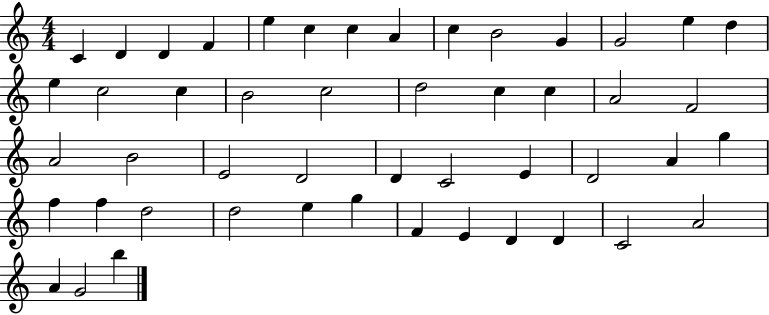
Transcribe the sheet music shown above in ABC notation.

X:1
T:
M:4/4
L:1/8
K:C
C2 D2 D2 F2 | e2 c2 c2 A2 | c2 B4 G2 | G4 e2 d2 |
e2 c4 c2 | B4 c4 | d4 c2 c2 | A4 F4 |
A4 B4 | E4 D4 | D2 C4 E2 | D4 A2 g2 |
f2 f2 d4 | d4 e2 g2 | F2 E2 D2 D2 | C4 A4 |
A2 G4 b2 |]